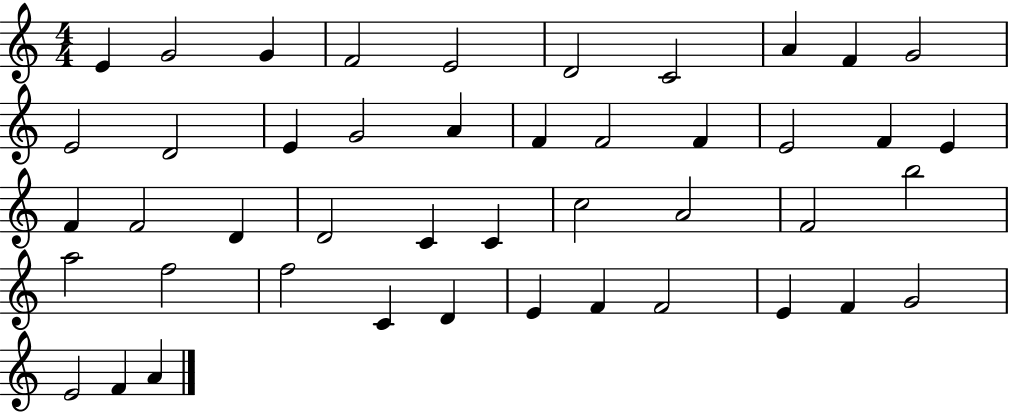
E4/q G4/h G4/q F4/h E4/h D4/h C4/h A4/q F4/q G4/h E4/h D4/h E4/q G4/h A4/q F4/q F4/h F4/q E4/h F4/q E4/q F4/q F4/h D4/q D4/h C4/q C4/q C5/h A4/h F4/h B5/h A5/h F5/h F5/h C4/q D4/q E4/q F4/q F4/h E4/q F4/q G4/h E4/h F4/q A4/q